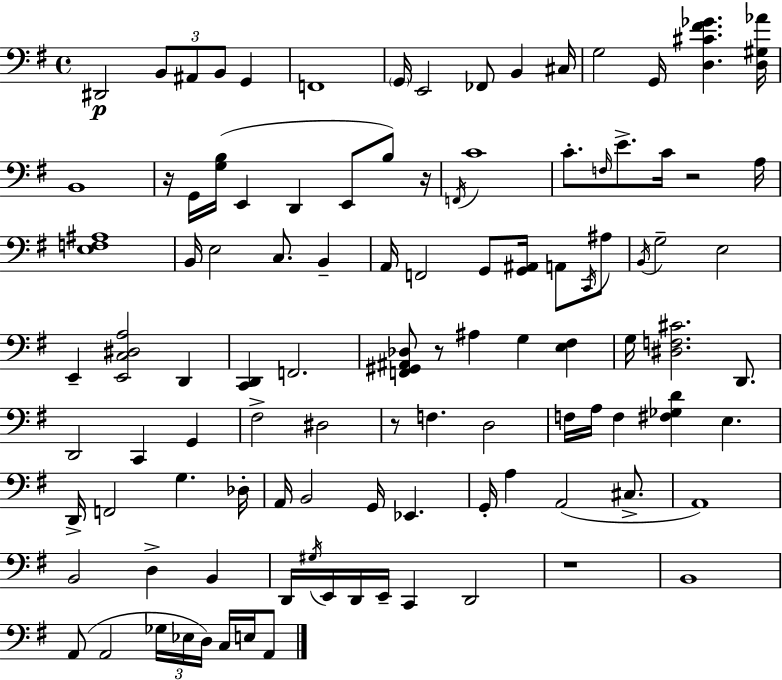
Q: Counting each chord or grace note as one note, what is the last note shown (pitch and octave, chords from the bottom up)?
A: A2